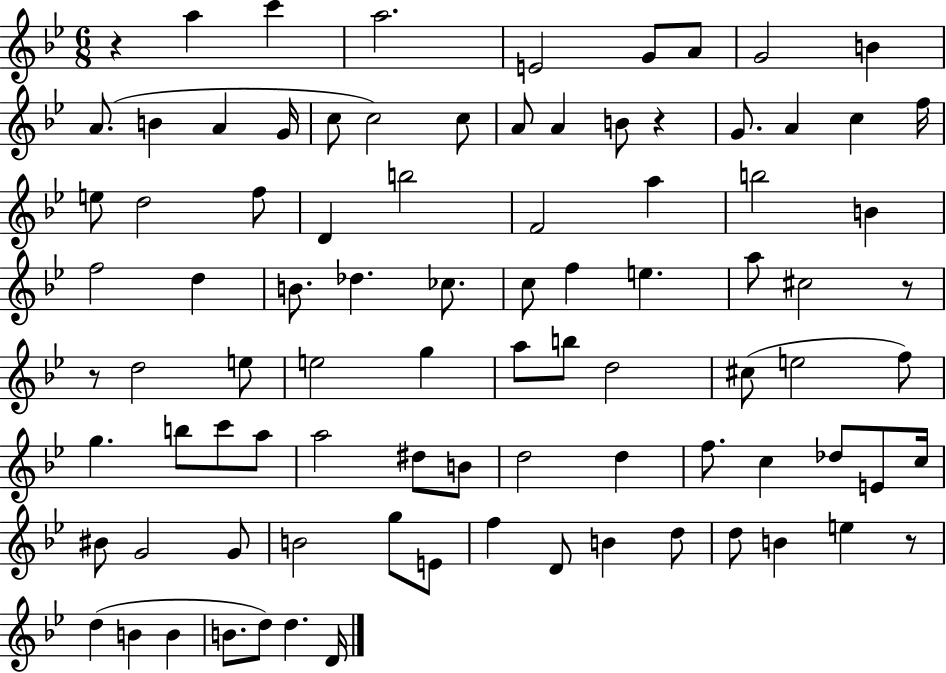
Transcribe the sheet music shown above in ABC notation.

X:1
T:
M:6/8
L:1/8
K:Bb
z2 a2 c'2 | a6 | =E4 G A | G4 =B2 |
(A3/2 =B2 A2 G/2 | c c4) c | A A2 =B z2 | G3/2 A2 c2 f/2 |
=e d4 f | D2 =b4 | F4 a2 | =b4 =B2 |
f4 d2 | =B3/2 _d3 _c3/2 | c f2 =e3 | a ^c4 z |
z d4 =e | =e4 g2 | a =b d4 | (^c =e4 f) |
g3 =b c' a | a4 ^d =B | d4 d2 | f3/2 c2 _d =E c/2 |
^B G4 G | =B4 g =E | f2 D =B2 d | d =B2 =e2 z |
(d2 =B2 =B2 | =B3/2 d) d3 D/2 |]